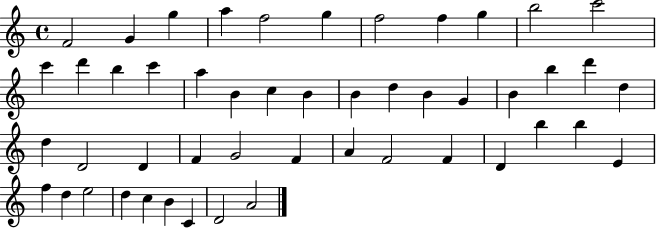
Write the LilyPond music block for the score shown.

{
  \clef treble
  \time 4/4
  \defaultTimeSignature
  \key c \major
  f'2 g'4 g''4 | a''4 f''2 g''4 | f''2 f''4 g''4 | b''2 c'''2 | \break c'''4 d'''4 b''4 c'''4 | a''4 b'4 c''4 b'4 | b'4 d''4 b'4 g'4 | b'4 b''4 d'''4 d''4 | \break d''4 d'2 d'4 | f'4 g'2 f'4 | a'4 f'2 f'4 | d'4 b''4 b''4 e'4 | \break f''4 d''4 e''2 | d''4 c''4 b'4 c'4 | d'2 a'2 | \bar "|."
}